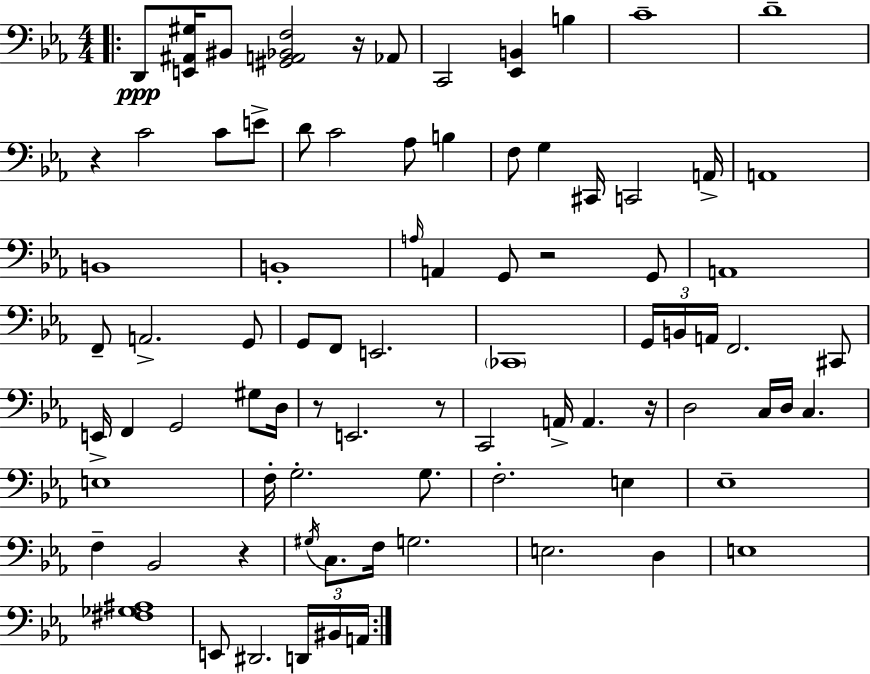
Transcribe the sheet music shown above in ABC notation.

X:1
T:
M:4/4
L:1/8
K:Eb clef=bass
|: !ppp!D,, [=E,,^A,,^G,]/2 ^B,, [^G,,=A,,_B,,F,]4 z/2 _A,, | C,,4 [E,,=B,,]2 =B,2 | !tenuto!C8 | !tenuto!D8 |
z2 C4 C !accent!=E | D C4 A, =B,2 | F, G,2 ^C,,/2 =C,,4 !accent!=A,,/2 | =A,,8 |
=B,,8 | .=B,,8 | {=A,/2} =A,,2 G,, z4 G,, | =A,,8 |
!tenuto!F,, !accent!=A,,6 G,, | G,, F,, =E,,6 | _C,,8 | (3G,,/2 =B,,/2 =A,,/2 F,,6 ^C,, |
!accent!=E,,/2 F,,2 G,,4 ^G, D,/2 | z =E,,6 z | C,,4 !accent!=A,,/2 =A,,3 z/2 | D,4 C,/2 D,/2 C,3 |
=E,8 | .F,/2 .G,6 G,3/2 | .F,6 =E,2 | !tenuto!E,8 |
!tenuto!F,2 B,,4 z2 | {/^G,/2} C,3/2 F,/2 =G,6 | =E,6 D,2 | =E,8 |
[^F,_G,^A,]8 | =E,, ^D,,6 (3=D,,/2 ^B,,/2 =A,,/2 :|